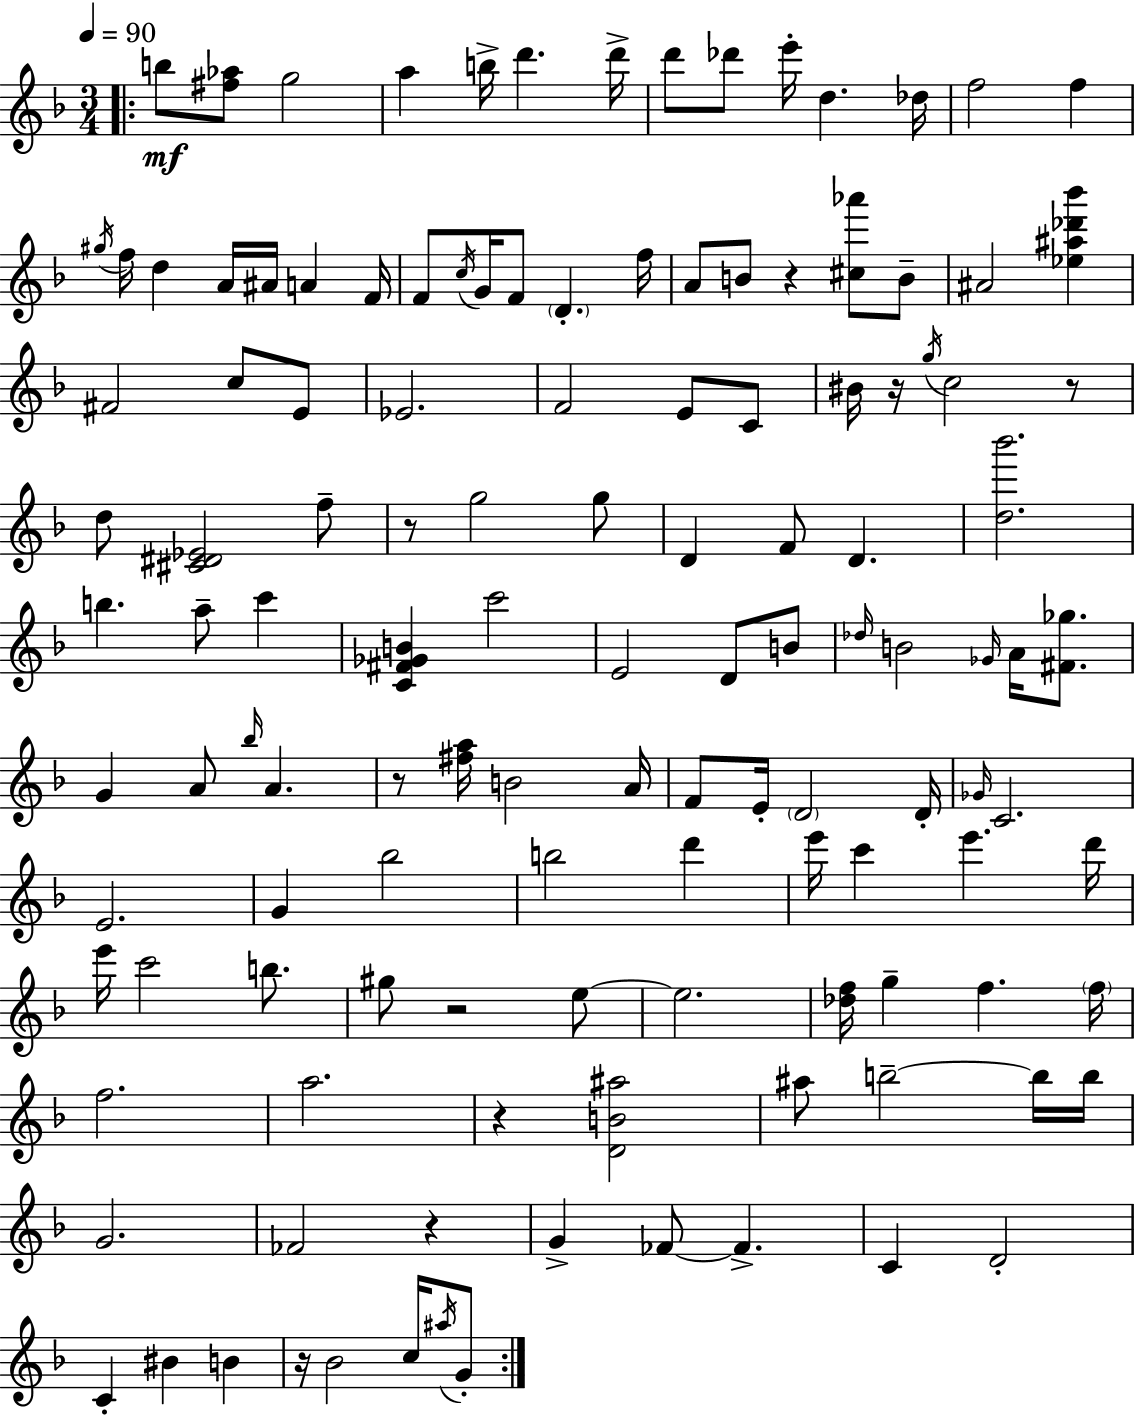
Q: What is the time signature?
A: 3/4